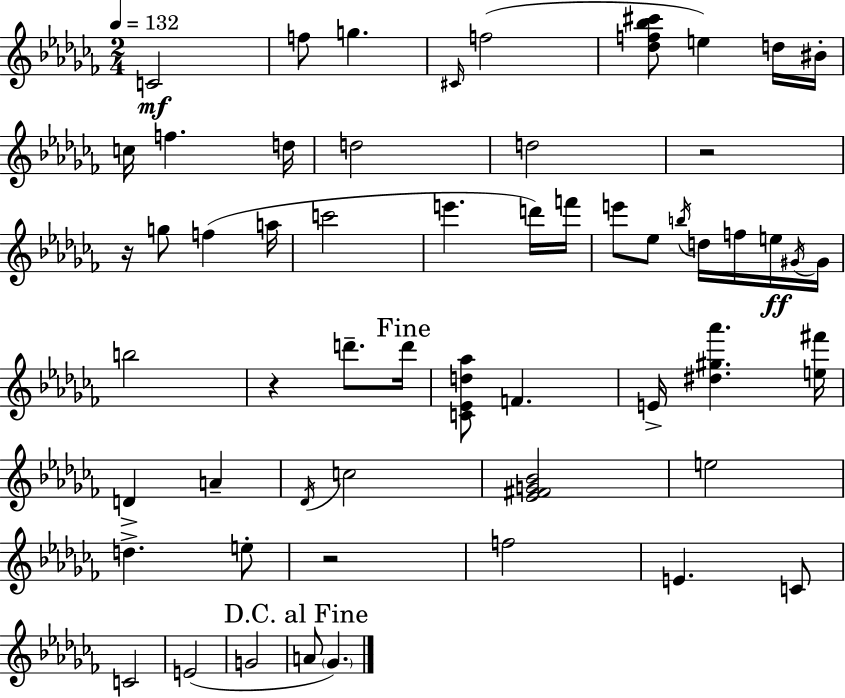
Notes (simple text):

C4/h F5/e G5/q. {C#4/s} F5/h [Db5,F5,Bb5,C#6]/e E5/q D5/s B#4/s C5/s F5/q. D5/s D5/h D5/h R/h R/s G5/e F5/q A5/s C6/h E6/q. D6/s F6/s E6/e Eb5/e {B5/s} D5/s F5/s E5/s {G#4/s} G#4/s B5/h R/q D6/e. D6/s [C4,Eb4,D5,Ab5]/e F4/q. E4/s [D#5,G#5,Ab6]/q. [E5,F#6]/s D4/q A4/q {Db4/s} C5/h [Eb4,F#4,G4,Bb4]/h E5/h D5/q. E5/e R/h F5/h E4/q. C4/e C4/h E4/h G4/h A4/e Gb4/q.